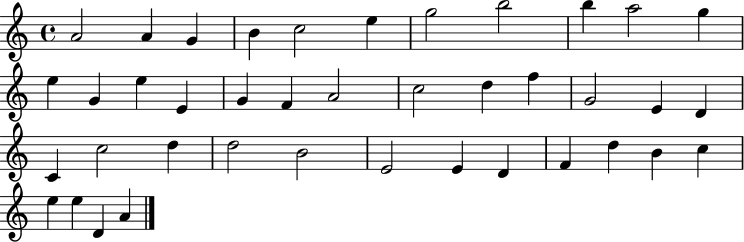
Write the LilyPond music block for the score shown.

{
  \clef treble
  \time 4/4
  \defaultTimeSignature
  \key c \major
  a'2 a'4 g'4 | b'4 c''2 e''4 | g''2 b''2 | b''4 a''2 g''4 | \break e''4 g'4 e''4 e'4 | g'4 f'4 a'2 | c''2 d''4 f''4 | g'2 e'4 d'4 | \break c'4 c''2 d''4 | d''2 b'2 | e'2 e'4 d'4 | f'4 d''4 b'4 c''4 | \break e''4 e''4 d'4 a'4 | \bar "|."
}